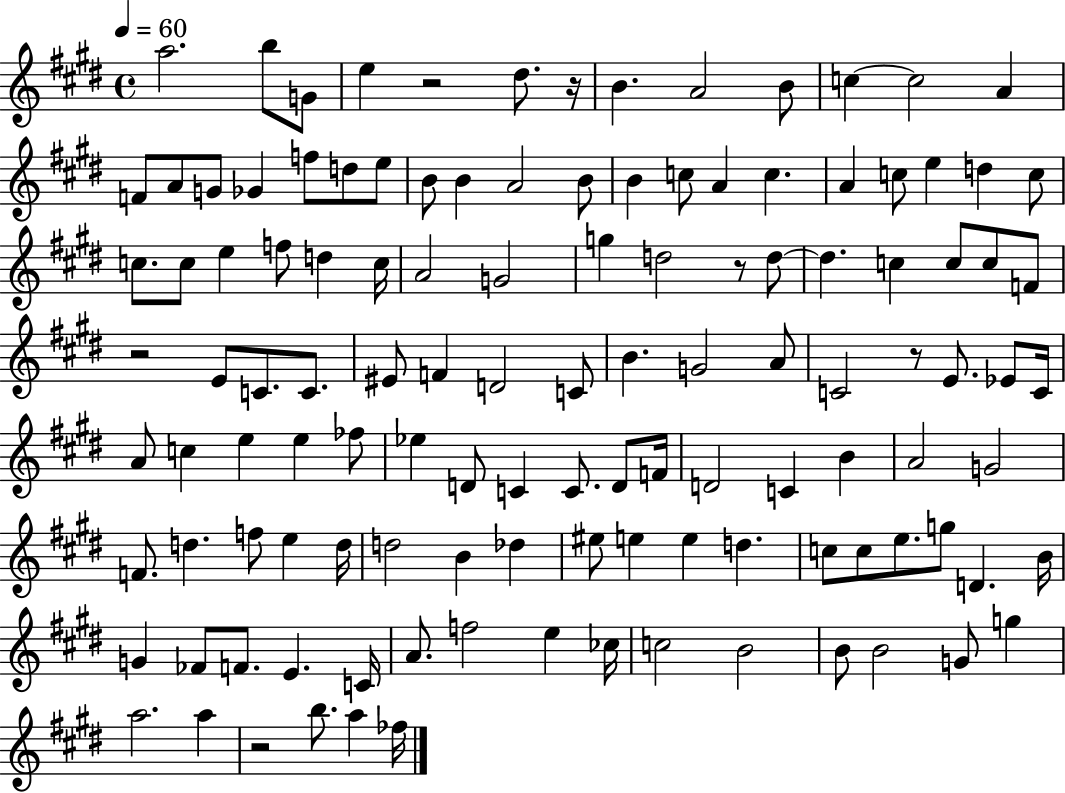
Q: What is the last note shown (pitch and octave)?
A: Fb5